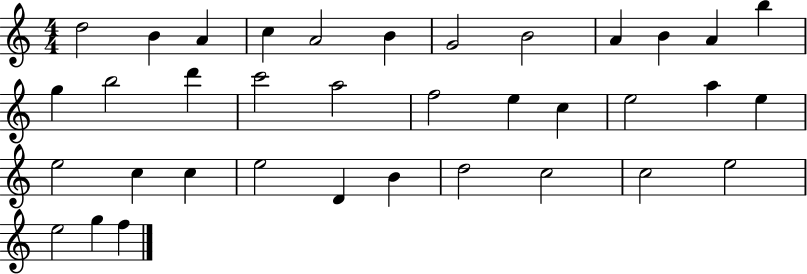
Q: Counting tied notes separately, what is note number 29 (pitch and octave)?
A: B4